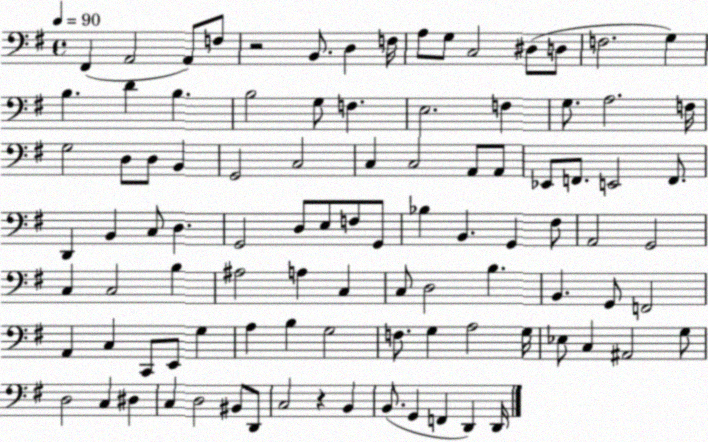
X:1
T:
M:C
L:1/8
Q:1/4=90
K:G clef=bass
(F,,2 A,,4 A,,) =F, | z4 B,,3/2 D,2 =F,/2 | A, G, C,4 (^D, =D, | =F,6 G,2) |
B,3 D2 B,3 | B,4 G, =F,3 | E,6 =F,2 | G,3/2 A,6 =F,/2 |
G,4 D, D, B,,2 | G,,4 C,4 | C,2 C,4 A,, A,, | _E,, =F,,3/2 =E,,4 =F,,3/2 |
D,,2 B,,2 C, D,3 | G,,4 D, E, =F, G,, | _B,2 =B,,3 G,,2 F, | A,,4 G,,4 |
C,2 C,4 B,2 | ^A,4 =A,2 C,2 | C, D,4 B,3 | B,,3 G,, =F,,4 |
A,,2 C,2 C,, E,, G,2 | A,2 B,2 G,4 | =F,3/2 G,2 A,4 G,/2 | _E, C,2 ^A,,4 G, |
D,4 C,2 ^D,2 | C,2 D,4 ^B,, D,, | C,4 z2 B,,2 | (B,,3/2 G,,2 =F,,2 D,,2) D,,/2 |]